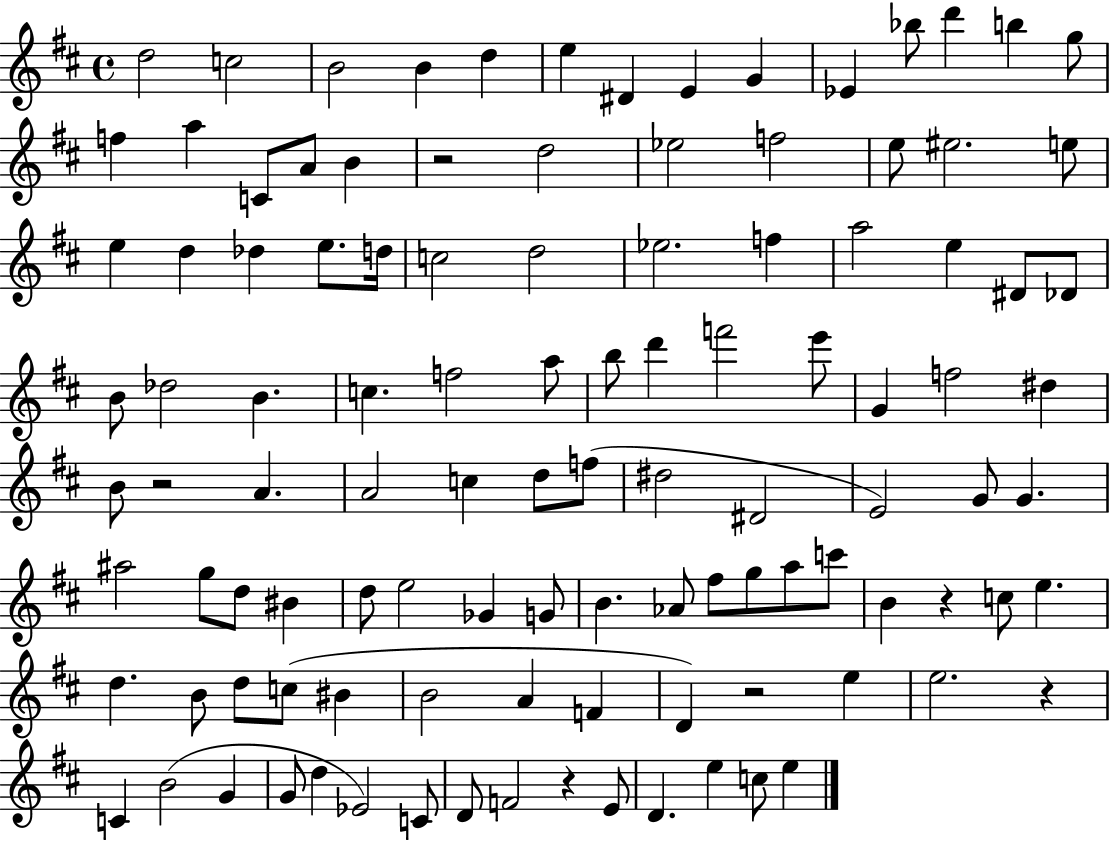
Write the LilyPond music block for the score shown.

{
  \clef treble
  \time 4/4
  \defaultTimeSignature
  \key d \major
  d''2 c''2 | b'2 b'4 d''4 | e''4 dis'4 e'4 g'4 | ees'4 bes''8 d'''4 b''4 g''8 | \break f''4 a''4 c'8 a'8 b'4 | r2 d''2 | ees''2 f''2 | e''8 eis''2. e''8 | \break e''4 d''4 des''4 e''8. d''16 | c''2 d''2 | ees''2. f''4 | a''2 e''4 dis'8 des'8 | \break b'8 des''2 b'4. | c''4. f''2 a''8 | b''8 d'''4 f'''2 e'''8 | g'4 f''2 dis''4 | \break b'8 r2 a'4. | a'2 c''4 d''8 f''8( | dis''2 dis'2 | e'2) g'8 g'4. | \break ais''2 g''8 d''8 bis'4 | d''8 e''2 ges'4 g'8 | b'4. aes'8 fis''8 g''8 a''8 c'''8 | b'4 r4 c''8 e''4. | \break d''4. b'8 d''8 c''8( bis'4 | b'2 a'4 f'4 | d'4) r2 e''4 | e''2. r4 | \break c'4 b'2( g'4 | g'8 d''4 ees'2) c'8 | d'8 f'2 r4 e'8 | d'4. e''4 c''8 e''4 | \break \bar "|."
}